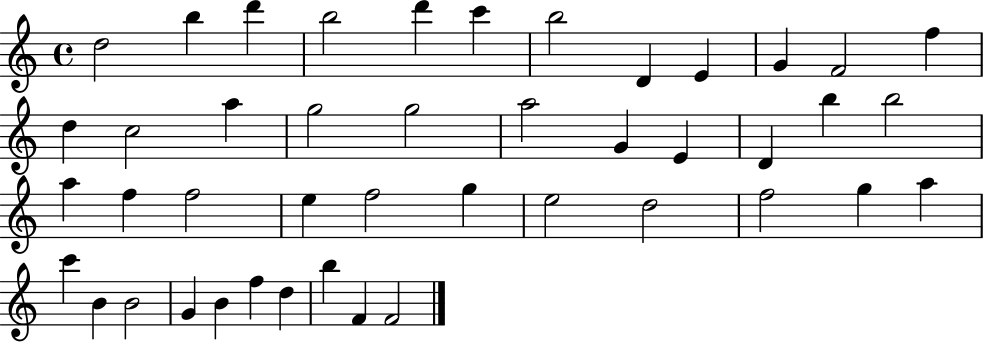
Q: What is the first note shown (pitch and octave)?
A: D5